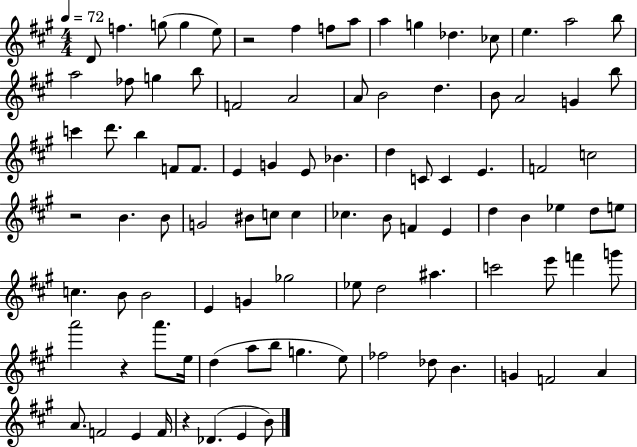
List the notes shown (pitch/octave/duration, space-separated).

D4/e F5/q. G5/e G5/q E5/e R/h F#5/q F5/e A5/e A5/q G5/q Db5/q. Cb5/e E5/q. A5/h B5/e A5/h Fb5/e G5/q B5/e F4/h A4/h A4/e B4/h D5/q. B4/e A4/h G4/q B5/e C6/q D6/e. B5/q F4/e F4/e. E4/q G4/q E4/e Bb4/q. D5/q C4/e C4/q E4/q. F4/h C5/h R/h B4/q. B4/e G4/h B#4/e C5/e C5/q Cb5/q. B4/e F4/q E4/q D5/q B4/q Eb5/q D5/e E5/e C5/q. B4/e B4/h E4/q G4/q Gb5/h Eb5/e D5/h A#5/q. C6/h E6/e F6/q G6/e A6/h R/q A6/e. E5/s D5/q A5/e B5/e G5/q. E5/e Fb5/h Db5/e B4/q. G4/q F4/h A4/q A4/e. F4/h E4/q F4/s R/q Db4/q. E4/q B4/e